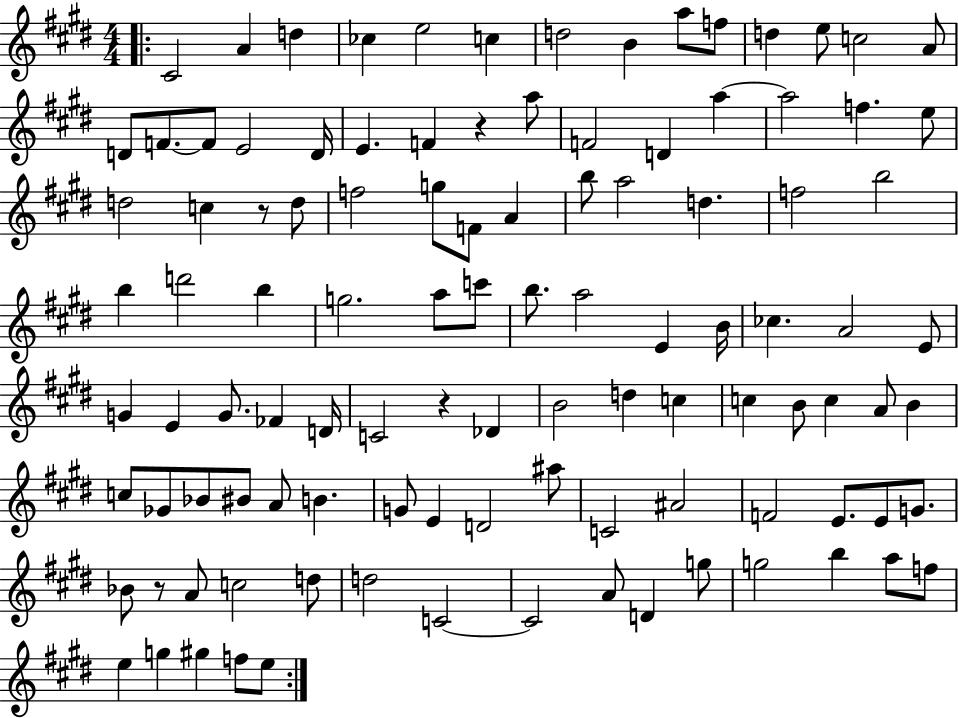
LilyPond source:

{
  \clef treble
  \numericTimeSignature
  \time 4/4
  \key e \major
  \repeat volta 2 { \bar ".|:" cis'2 a'4 d''4 | ces''4 e''2 c''4 | d''2 b'4 a''8 f''8 | d''4 e''8 c''2 a'8 | \break d'8 f'8.~ f'8 e'2 d'16 | e'4. f'4 r4 a''8 | f'2 d'4 a''4~ | a''2 f''4. e''8 | \break d''2 c''4 r8 d''8 | f''2 g''8 f'8 a'4 | b''8 a''2 d''4. | f''2 b''2 | \break b''4 d'''2 b''4 | g''2. a''8 c'''8 | b''8. a''2 e'4 b'16 | ces''4. a'2 e'8 | \break g'4 e'4 g'8. fes'4 d'16 | c'2 r4 des'4 | b'2 d''4 c''4 | c''4 b'8 c''4 a'8 b'4 | \break c''8 ges'8 bes'8 bis'8 a'8 b'4. | g'8 e'4 d'2 ais''8 | c'2 ais'2 | f'2 e'8. e'8 g'8. | \break bes'8 r8 a'8 c''2 d''8 | d''2 c'2~ | c'2 a'8 d'4 g''8 | g''2 b''4 a''8 f''8 | \break e''4 g''4 gis''4 f''8 e''8 | }
}